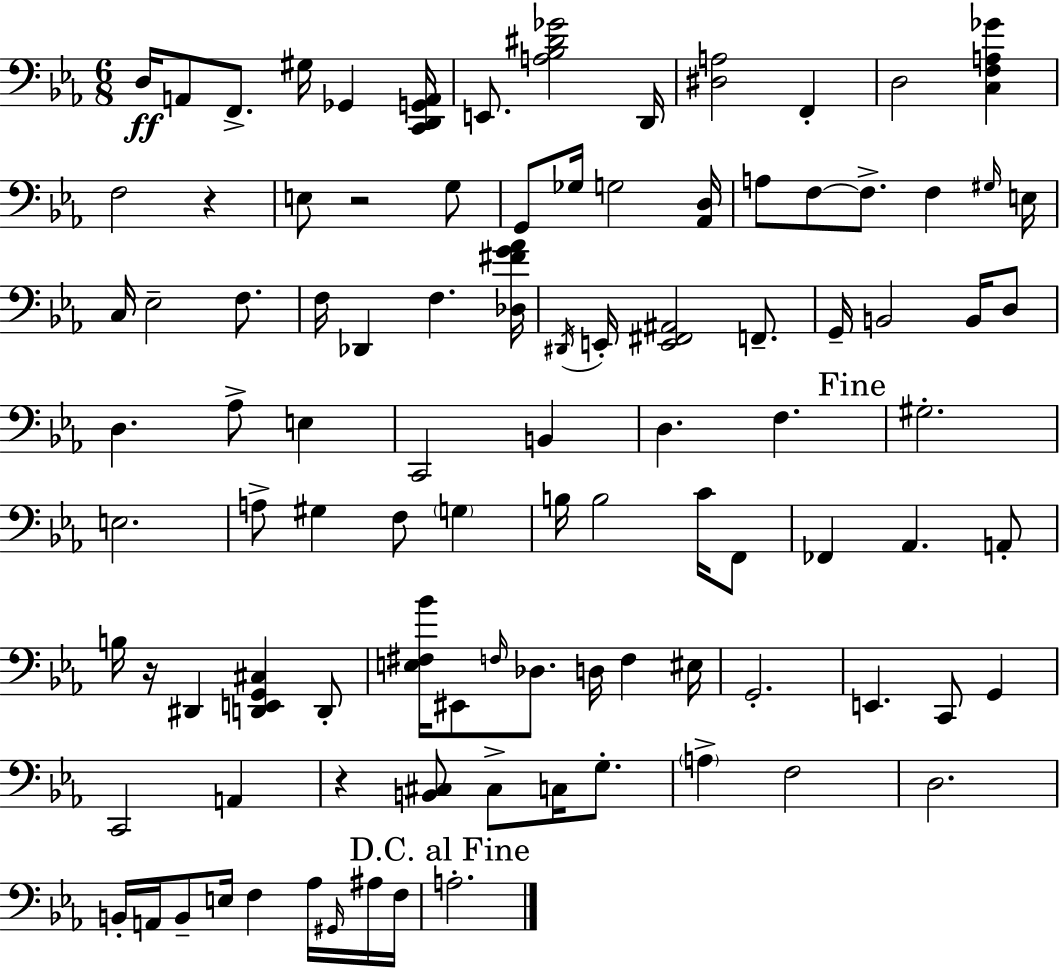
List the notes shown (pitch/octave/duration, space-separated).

D3/s A2/e F2/e. G#3/s Gb2/q [C2,D2,G2,A2]/s E2/e. [A3,Bb3,D#4,Gb4]/h D2/s [D#3,A3]/h F2/q D3/h [C3,F3,A3,Gb4]/q F3/h R/q E3/e R/h G3/e G2/e Gb3/s G3/h [Ab2,D3]/s A3/e F3/e F3/e. F3/q {G#3/s} E3/s C3/s Eb3/h F3/e. F3/s Db2/q F3/q. [Db3,F#4,G4,Ab4]/s {D#2/s} E2/s [E2,F#2,A#2]/h F2/e. G2/s B2/h B2/s D3/e D3/q. Ab3/e E3/q C2/h B2/q D3/q. F3/q. G#3/h. E3/h. A3/e G#3/q F3/e G3/q B3/s B3/h C4/s F2/e Fb2/q Ab2/q. A2/e B3/s R/s D#2/q [D2,E2,G2,C#3]/q D2/e [E3,F#3,Bb4]/s E#2/e {F3/s} Db3/e. D3/s F3/q E#3/s G2/h. E2/q. C2/e G2/q C2/h A2/q R/q [B2,C#3]/e C#3/e C3/s G3/e. A3/q F3/h D3/h. B2/s A2/s B2/e E3/s F3/q Ab3/s {G#2/s} A#3/s F3/s A3/h.